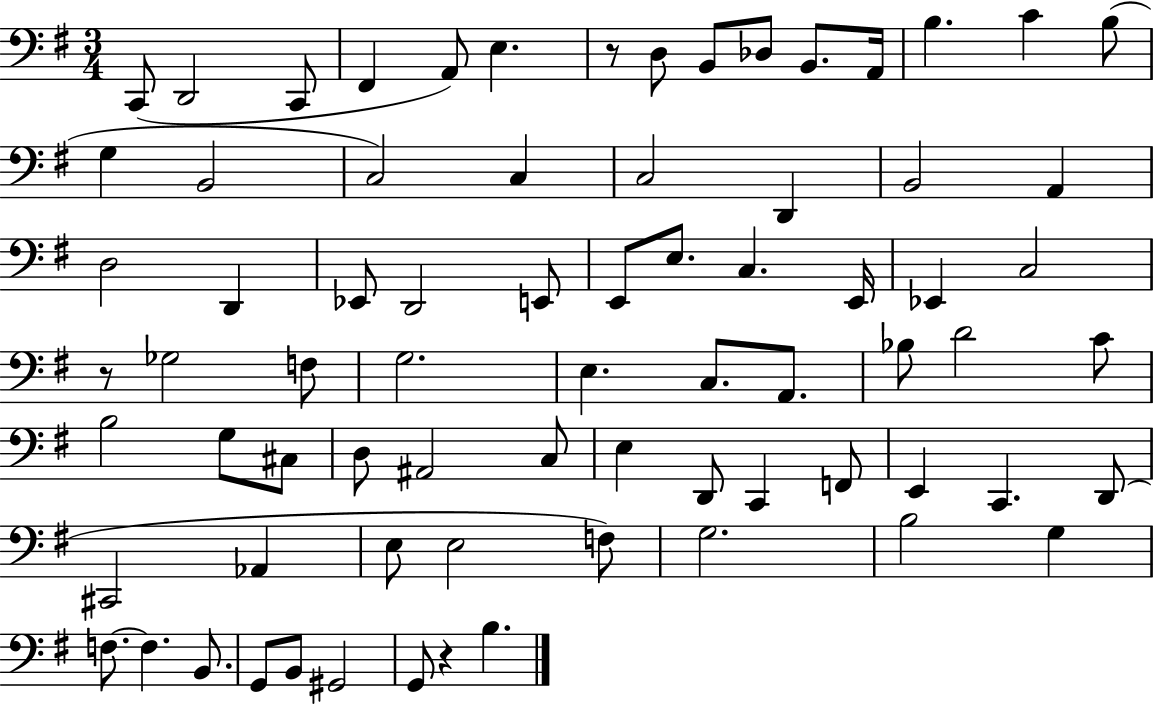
X:1
T:
M:3/4
L:1/8
K:G clef=bass
(C,, D,,4 C,, | F,,2 A,,) E,3 | z D, B,, _D, B,,3/2 A,,/2 | B,3 C2 (B, |
G,2 B,,4 | C,4) C,2 | C,4 D,,2 | B,,4 A,,2 |
D,4 D,,2 | _E,, D,,4 =E,, | E,, E,3/2 C,3 E,,/2 | _E,,2 C,4 |
z _G,4 =F, | G,6 | E,3 C,3/2 A,,3/2 | _B, D4 C |
B,4 G, ^C, | D, ^A,,4 C, | E,2 D,, C,,2 =F,, | E,,2 C,,3 (D,, |
^C,,4 _A,,2 | E, E,4 =F,) | G,6 | B,4 G,2 |
=F,3/2- =F,3 B,,3/2 | G,, B,, ^G,,4 | G,, z2 B,3 |]